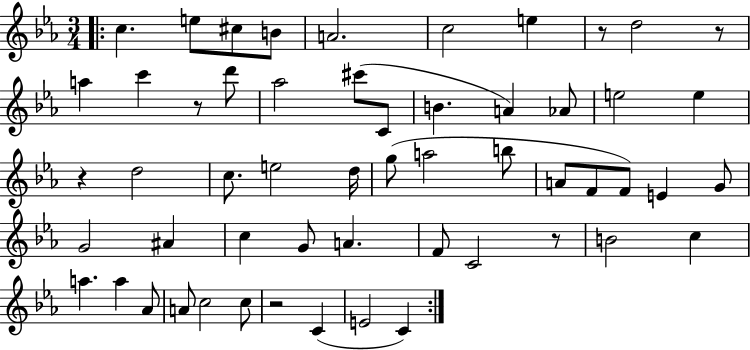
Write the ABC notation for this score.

X:1
T:
M:3/4
L:1/8
K:Eb
|: c3 =e ^c =B | =A6 | c4 =e2 | z d4 z |
=a2 c'2 z d' | a4 (^c' =C | =B3 =A2) _A | =e4 =e2 |
z2 d4 | c3/2 =e4 d/2 | (g =a4 =b | =A F F) =E2 G |
G4 ^A2 | c2 G =A3 | F C4 z | =B4 c2 |
=a3 =a2 _A | =A c4 c | z4 (C2 | =E4 C2) :|